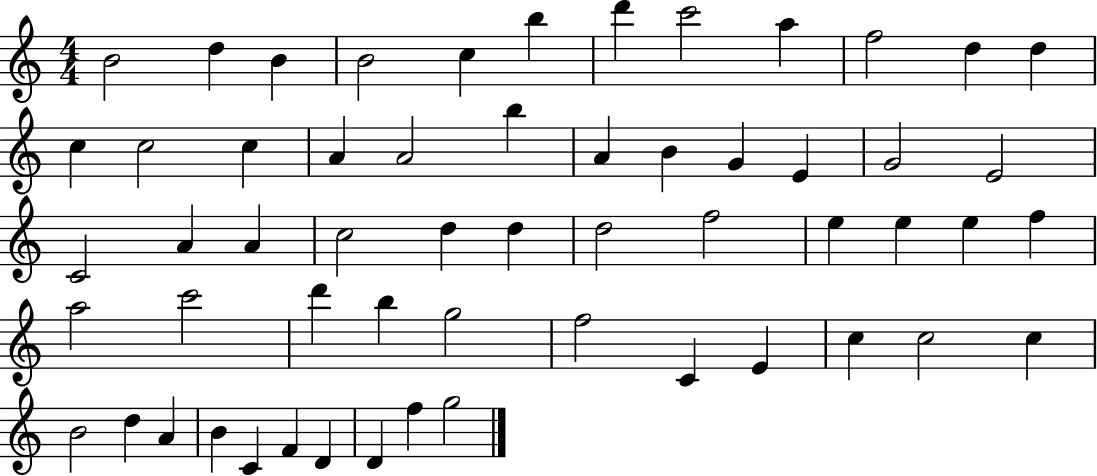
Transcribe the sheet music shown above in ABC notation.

X:1
T:
M:4/4
L:1/8
K:C
B4 d2 B2 | B4 c2 b2 | d'2 c'4 a2 | f4 d2 d2 |
c2 c4 c2 | A2 A4 b2 | A2 B2 G2 E2 | G4 E4 |
C4 A2 A2 | c4 d2 d2 | d4 f4 | e2 e2 e2 f2 |
a4 c'4 | d'2 b2 g4 | f4 C2 E2 | c2 c4 c2 |
B4 d2 A2 | B2 C2 F2 D2 | D2 f2 g4 |]